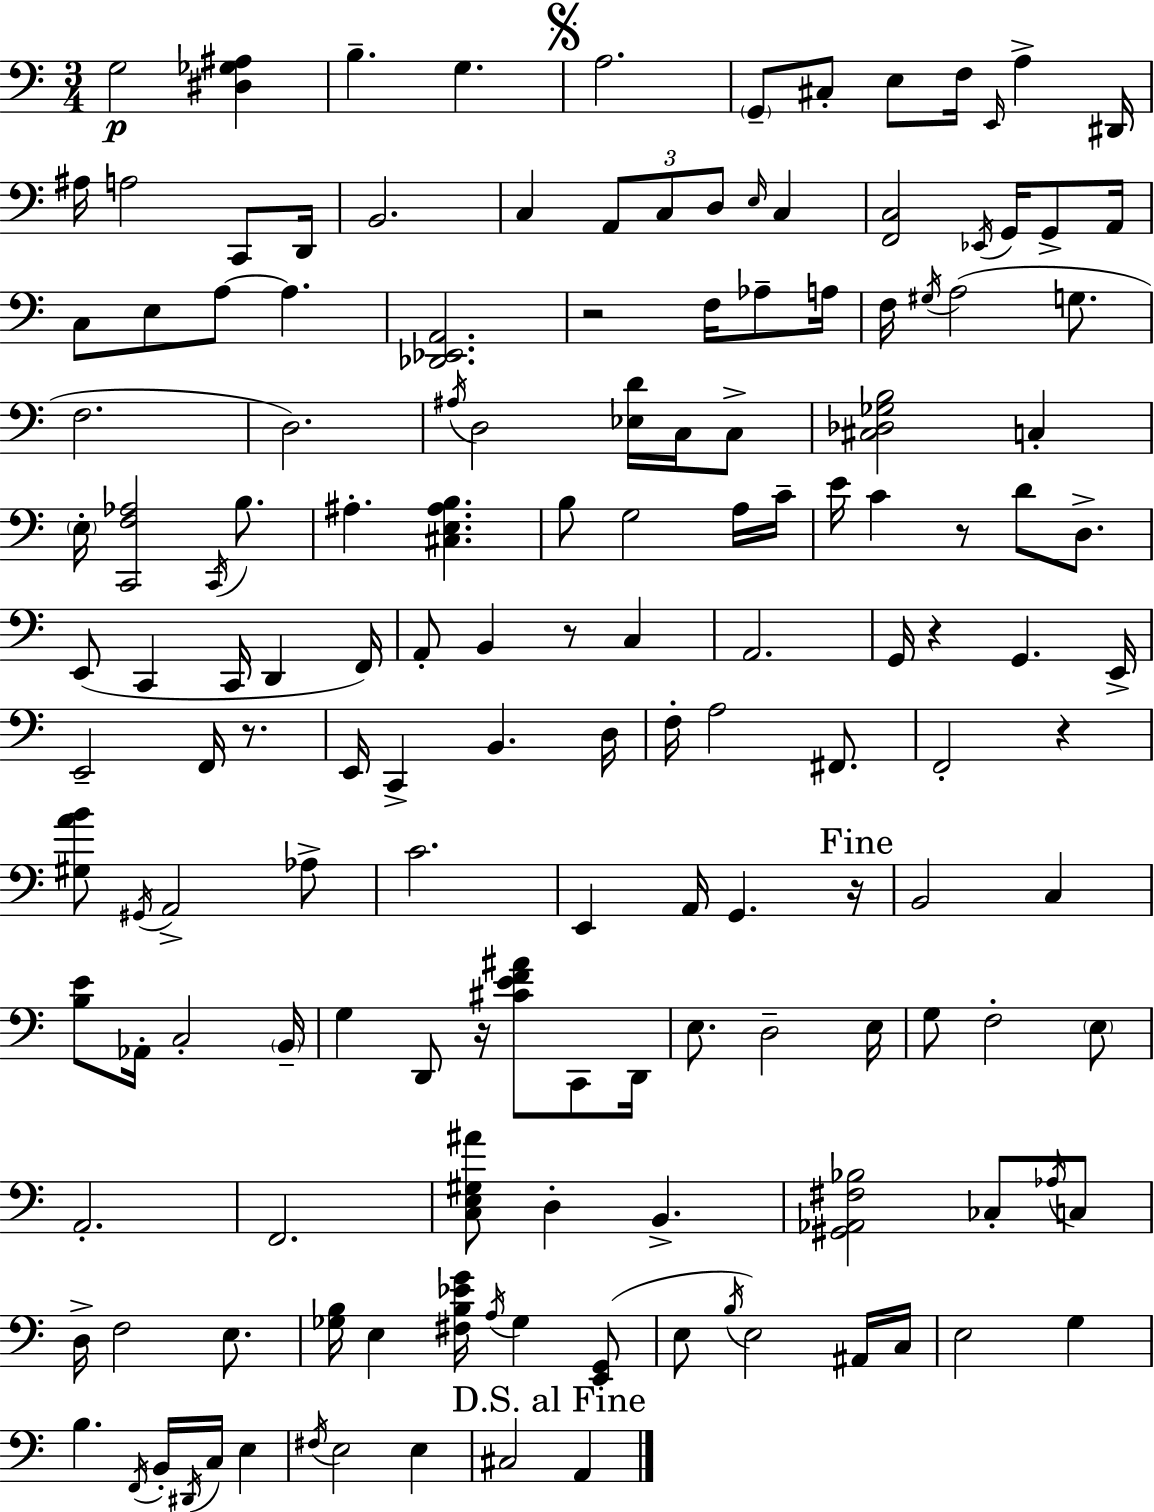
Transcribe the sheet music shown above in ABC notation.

X:1
T:
M:3/4
L:1/8
K:Am clef=bass
!p!G,4 [^D,_G,^A,]2 | !tenuto!B,3 G,3 !segno!| A,6 | !tenuto!G,, .^C, E, F,/2 {E,,/2} !accent!A,2 ^D,,/2 |
^A,/2 =A,4 C,, D,,/2 | B,,6 | C,2 (3A,, C, D, {E,/2} C,2 | [F,,C,]4 {/_E,,/2} G,,/2 !accent!G,, A,,/2 |
C, E, A,- A,3 | [_D,,_E,,A,,]6 | z4 F,/2 !tenuto!_A, =A,/2 | F,/2 {/^G,/2} (A,4 =G,3/2 |
F,6 | D,6) | {/^A,/2} D,4 [_E,D]/2 C,/2 !accent!C, | [^C,_D,_G,B,]4 .=C,2 |
.E,/2 [C,,F,_A,]4 {/C,,/2} B,3/2 | .^A,3 [^C,E,^A,B,]3 | B, G,4 A,/2 !tenuto!C/2 | E/2 C2 z D !accent!D,3/2 |
(E,, C,,2 C,,/2 D,,2 F,,/2) | .A,, B,,2 z C,2 | A,,6 | G,,/2 z2 G,,3 !accent!E,,/2 |
!tenuto!E,,4 F,,/2 z3/2 | E,,/2 !accent!C,,2 B,,3 D,/2 | .F,/2 A,4 ^F,,3/2 | .F,,4 z2 |
[^G,AB] {/^G,,/2} !accent!A,,4 !accent!_A, | C6 | E,,2 A,,/2 G,,3 z/2 "^Fine"| B,,4 C,2 |
[B,E] ._A,,/2 .C,4 !tenuto!B,,/2 | G,2 D,, z/2 [^CEF^A] =C,, D,,/2 | E,3/2 !tenuto!D,4 E,/2 | G, .F,4 E, |
.A,,6 | F,,6 | [C,E,^G,^A] .D,2 !accent!B,,3 | [^G,,_A,,^F,_B,]4 ._C, {/_A,/2} =C, |
!accent!D,/2 F,4 E,3/2 | [_G,B,]/2 E,2 [^F,B,_E=G]/2 {/A,/2} _G,2 ([=E,,=G,,] | E, {/B,/2} E,4) ^A,,/2 C,/2 | E,4 G,2 |
B,3 {/F,,/2} .B,,/2 {/^D,,/2} C,/2 E,2 | {/^F,/2} E,4 E,2 | ^C,4 A,,2 "^D.S. al Fine"|]